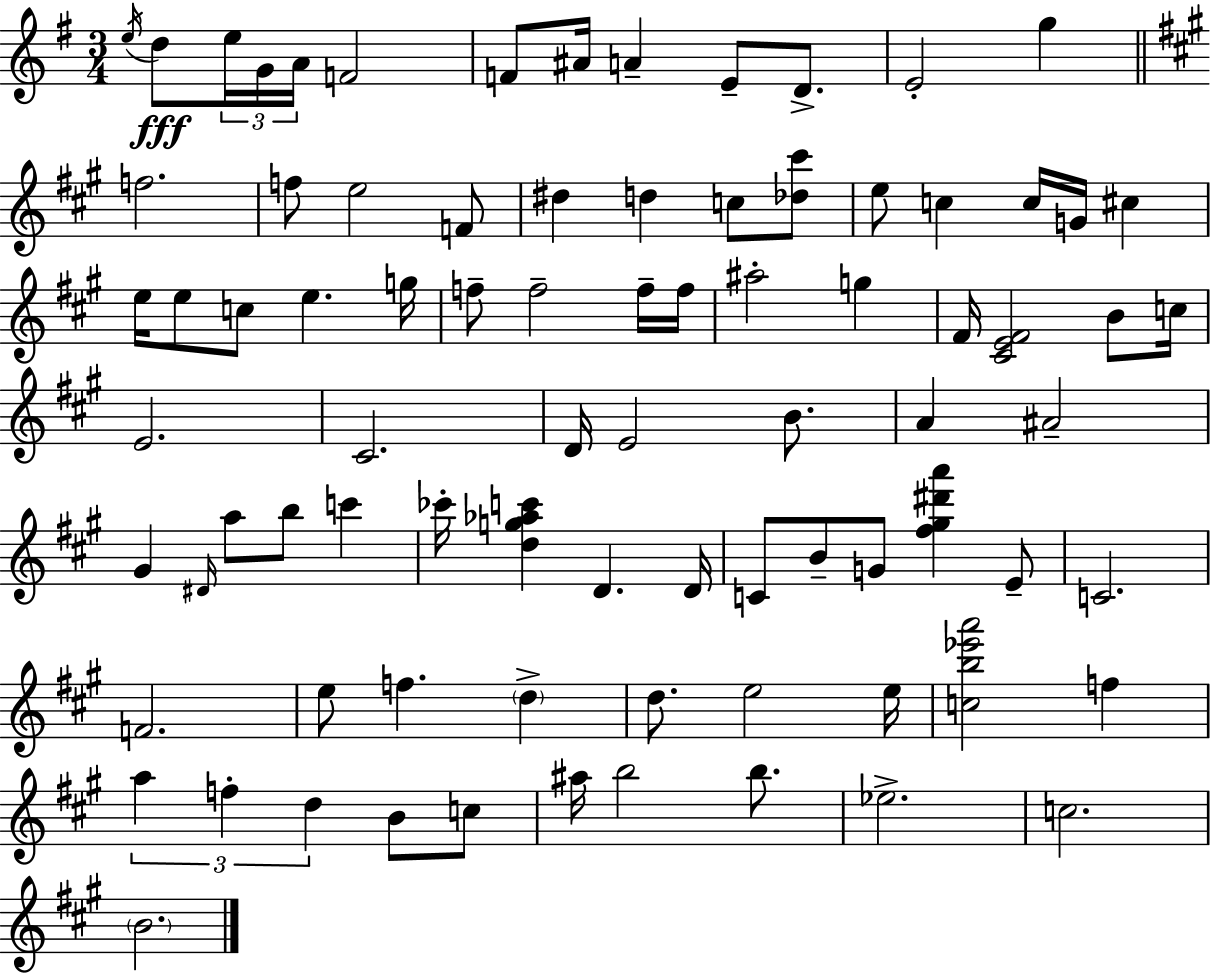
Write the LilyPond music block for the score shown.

{
  \clef treble
  \numericTimeSignature
  \time 3/4
  \key g \major
  \acciaccatura { e''16 }\fff d''8 \tuplet 3/2 { e''16 g'16 a'16 } f'2 | f'8 ais'16 a'4-- e'8-- d'8.-> | e'2-. g''4 | \bar "||" \break \key a \major f''2. | f''8 e''2 f'8 | dis''4 d''4 c''8 <des'' cis'''>8 | e''8 c''4 c''16 g'16 cis''4 | \break e''16 e''8 c''8 e''4. g''16 | f''8-- f''2-- f''16-- f''16 | ais''2-. g''4 | fis'16 <cis' e' fis'>2 b'8 c''16 | \break e'2. | cis'2. | d'16 e'2 b'8. | a'4 ais'2-- | \break gis'4 \grace { dis'16 } a''8 b''8 c'''4 | ces'''16-. <d'' g'' aes'' c'''>4 d'4. d'16 | c'8 b'8-- g'8 <fis'' gis'' dis''' a'''>4 e'8-- | c'2. | \break f'2. | e''8 f''4. \parenthesize d''4-> | d''8. e''2 e''16 | <c'' b'' ees''' a'''>2 f''4 | \break \tuplet 3/2 { a''4 f''4-. d''4 } b'8 c''8 | ais''16 b''2 b''8. | ees''2.-> | c''2. | \break \parenthesize b'2. | \bar "|."
}